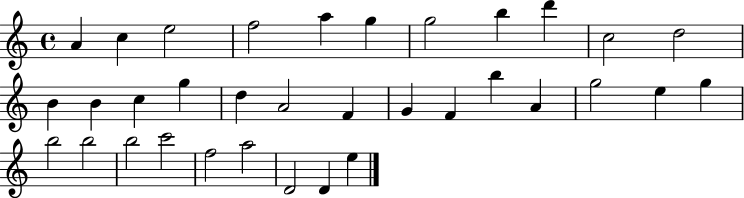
A4/q C5/q E5/h F5/h A5/q G5/q G5/h B5/q D6/q C5/h D5/h B4/q B4/q C5/q G5/q D5/q A4/h F4/q G4/q F4/q B5/q A4/q G5/h E5/q G5/q B5/h B5/h B5/h C6/h F5/h A5/h D4/h D4/q E5/q